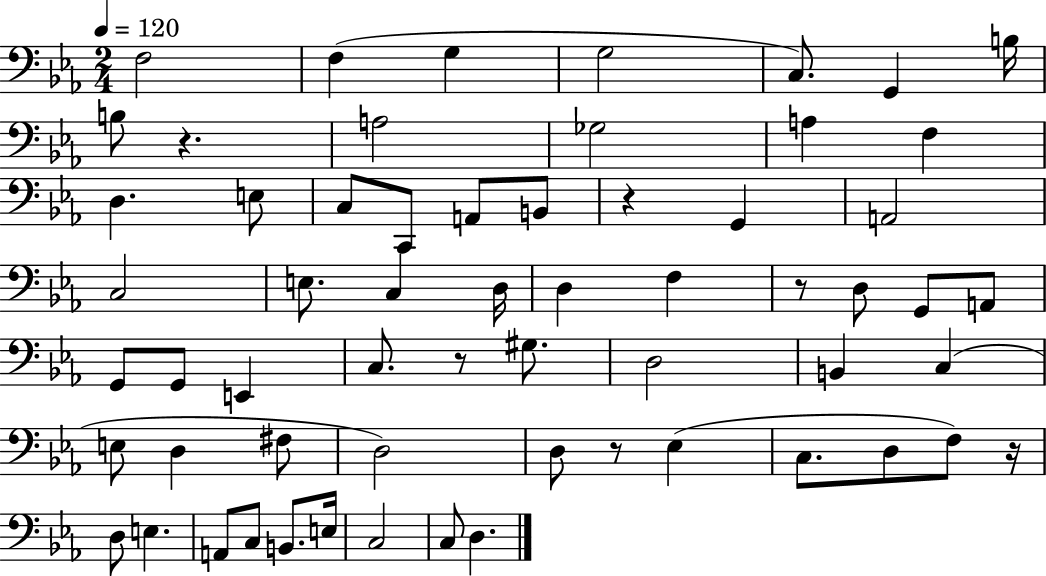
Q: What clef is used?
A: bass